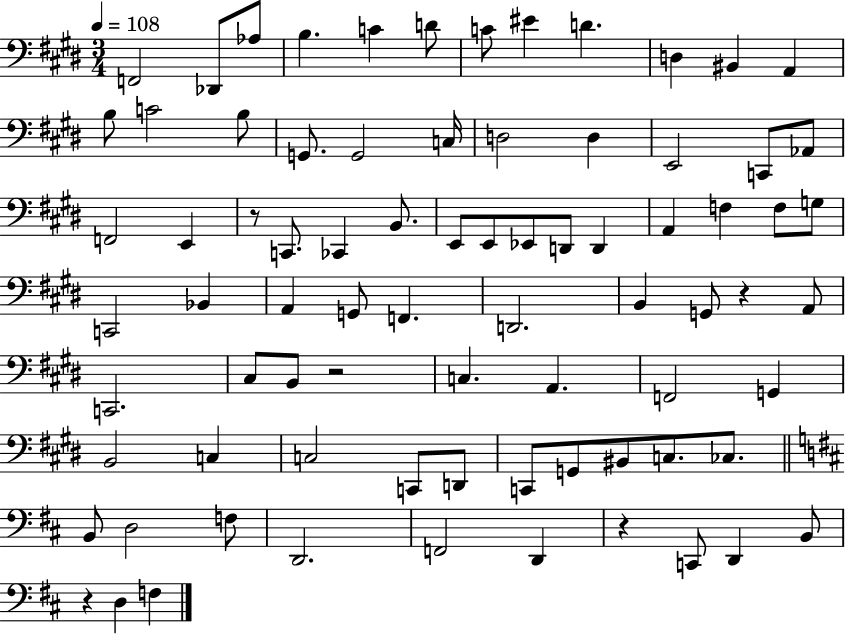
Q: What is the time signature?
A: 3/4